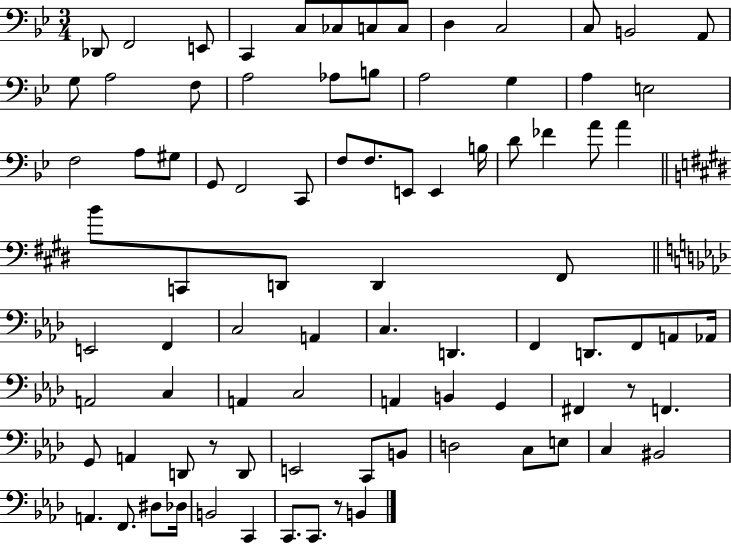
{
  \clef bass
  \numericTimeSignature
  \time 3/4
  \key bes \major
  des,8 f,2 e,8 | c,4 c8 ces8 c8 c8 | d4 c2 | c8 b,2 a,8 | \break g8 a2 f8 | a2 aes8 b8 | a2 g4 | a4 e2 | \break f2 a8 gis8 | g,8 f,2 c,8 | f8 f8. e,8 e,4 b16 | d'8 fes'4 a'8 a'4 | \break \bar "||" \break \key e \major b'8 c,8 d,8 d,4 fis,8 | \bar "||" \break \key aes \major e,2 f,4 | c2 a,4 | c4. d,4. | f,4 d,8. f,8 a,8 aes,16 | \break a,2 c4 | a,4 c2 | a,4 b,4 g,4 | fis,4 r8 f,4. | \break g,8 a,4 d,8 r8 d,8 | e,2 c,8 b,8 | d2 c8 e8 | c4 bis,2 | \break a,4. f,8. dis8 des16 | b,2 c,4 | c,8. c,8. r8 b,4 | \bar "|."
}